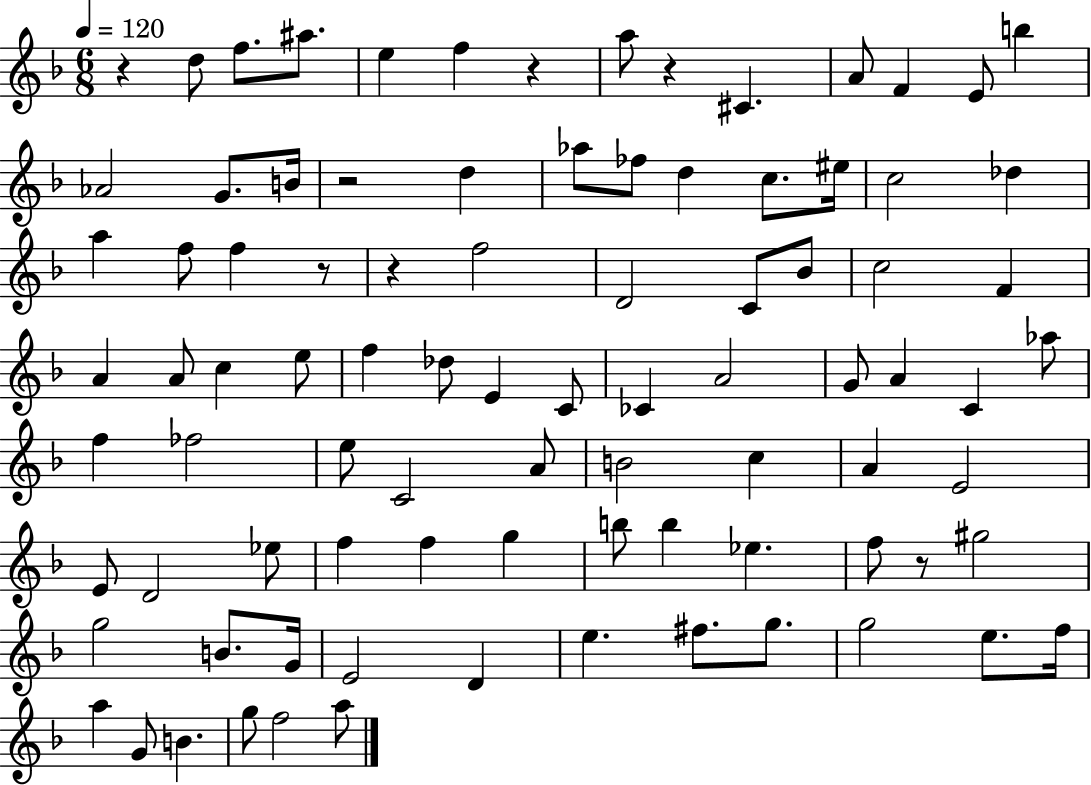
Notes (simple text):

R/q D5/e F5/e. A#5/e. E5/q F5/q R/q A5/e R/q C#4/q. A4/e F4/q E4/e B5/q Ab4/h G4/e. B4/s R/h D5/q Ab5/e Fb5/e D5/q C5/e. E#5/s C5/h Db5/q A5/q F5/e F5/q R/e R/q F5/h D4/h C4/e Bb4/e C5/h F4/q A4/q A4/e C5/q E5/e F5/q Db5/e E4/q C4/e Cb4/q A4/h G4/e A4/q C4/q Ab5/e F5/q Fb5/h E5/e C4/h A4/e B4/h C5/q A4/q E4/h E4/e D4/h Eb5/e F5/q F5/q G5/q B5/e B5/q Eb5/q. F5/e R/e G#5/h G5/h B4/e. G4/s E4/h D4/q E5/q. F#5/e. G5/e. G5/h E5/e. F5/s A5/q G4/e B4/q. G5/e F5/h A5/e